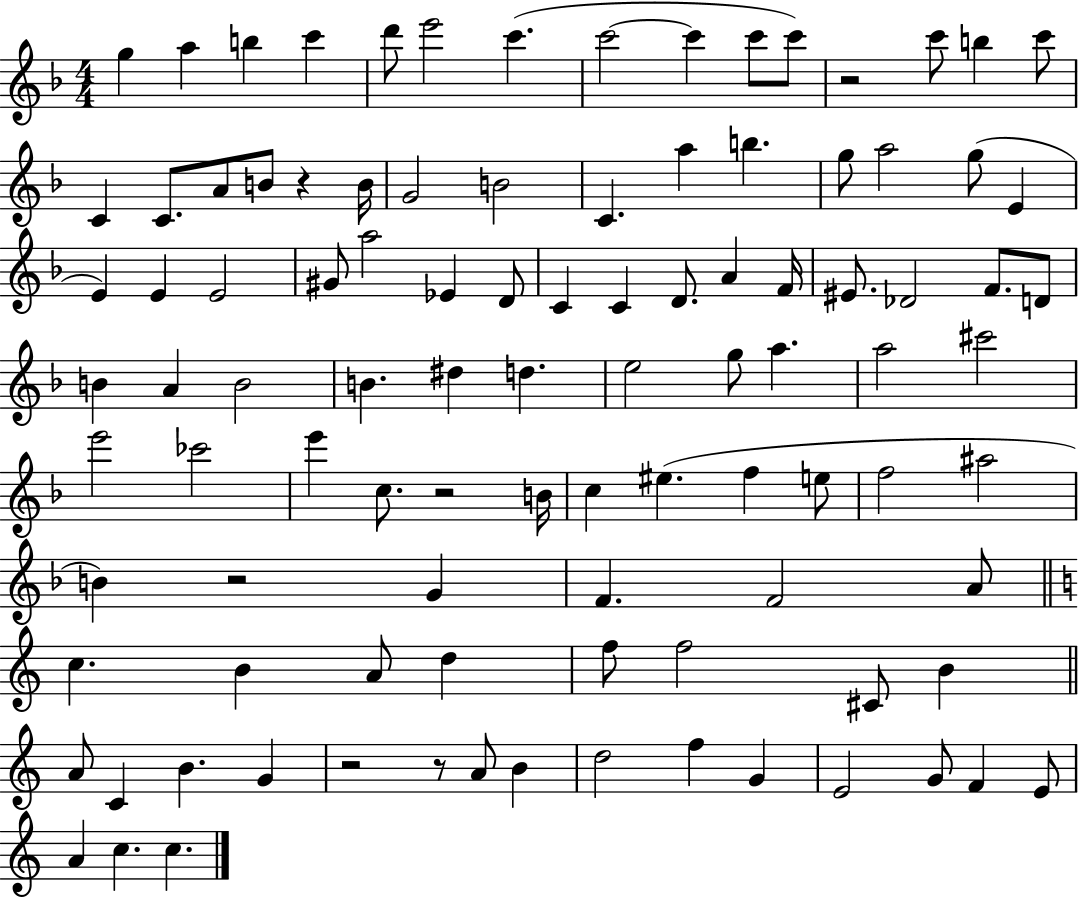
X:1
T:
M:4/4
L:1/8
K:F
g2 a2 =b2 c'2 | d' e'4 (c'3 | c'4- c'2 c' c') | z4 c' =b2 c' |
C2 C3/2 A =B z2 =B/2 | G4 =B4 | C3 a2 =b3 | g a4 (g E2 |
E2) E2 E4 | ^G a4 _E2 D | C2 C2 D3/2 A2 F/2 | ^E3/2 _D4 F3/2 =D |
=B2 A2 =B4 | =B3 ^d2 =d3 | e4 g a3 | a4 ^c'4 |
e'4 _c'4 | e'2 c3/2 z4 =B/2 | c2 (^e3 f2 =e | f4 ^a4 |
=B2) z4 G2 | F3 F4 A ||
K:Am
c3 B2 A d2 | f f4 ^C B2 ||
K:C
A C2 B3 G2 | z4 z A B2 | d4 f2 G2 | E4 G F2 E |
A2 c3 c3 |]